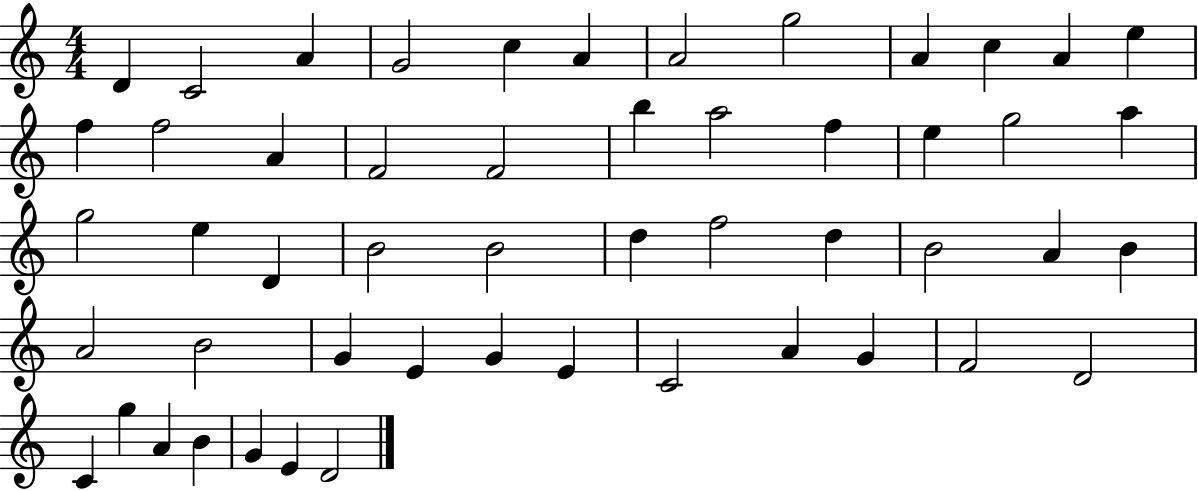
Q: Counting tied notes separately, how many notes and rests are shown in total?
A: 52